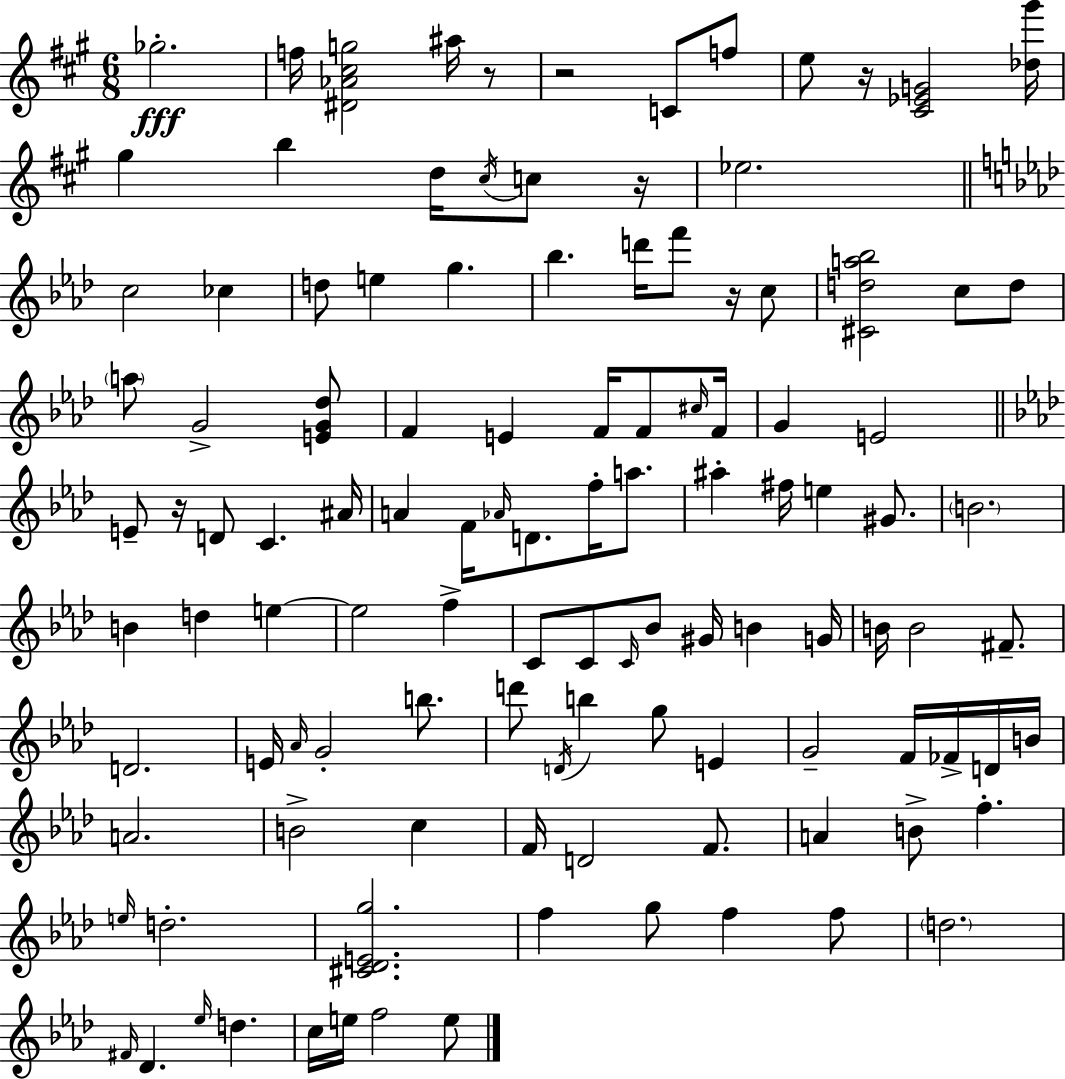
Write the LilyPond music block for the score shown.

{
  \clef treble
  \numericTimeSignature
  \time 6/8
  \key a \major
  ges''2.-.\fff | f''16 <dis' aes' cis'' g''>2 ais''16 r8 | r2 c'8 f''8 | e''8 r16 <cis' ees' g'>2 <des'' gis'''>16 | \break gis''4 b''4 d''16 \acciaccatura { cis''16 } c''8 r16 | ees''2. | \bar "||" \break \key aes \major c''2 ces''4 | d''8 e''4 g''4. | bes''4. d'''16 f'''8 r16 c''8 | <cis' d'' a'' bes''>2 c''8 d''8 | \break \parenthesize a''8 g'2-> <e' g' des''>8 | f'4 e'4 f'16 f'8 \grace { cis''16 } f'16 | g'4 e'2 | \bar "||" \break \key f \minor e'8-- r16 d'8 c'4. ais'16 | a'4 f'16 \grace { aes'16 } d'8. f''16-. a''8. | ais''4-. fis''16 e''4 gis'8. | \parenthesize b'2. | \break b'4 d''4 e''4~ | e''2 f''4-> | c'8 c'8 \grace { c'16 } bes'8 gis'16 b'4 g'16 | b'16 b'2 fis'8.-- | \break d'2. | e'16 \grace { aes'16 } g'2-. b''8. | d'''8 \acciaccatura { d'16 } b''4 g''8 e'4 | g'2-- f'16 fes'16-> d'16 b'16 | \break a'2. | b'2-> c''4 | f'16 d'2 f'8. | a'4 b'8-> f''4.-. | \break \grace { e''16 } d''2.-. | <cis' des' e' g''>2. | f''4 g''8 f''4 f''8 | \parenthesize d''2. | \break \grace { fis'16 } des'4. \grace { ees''16 } d''4. | c''16 e''16 f''2 e''8 | \bar "|."
}